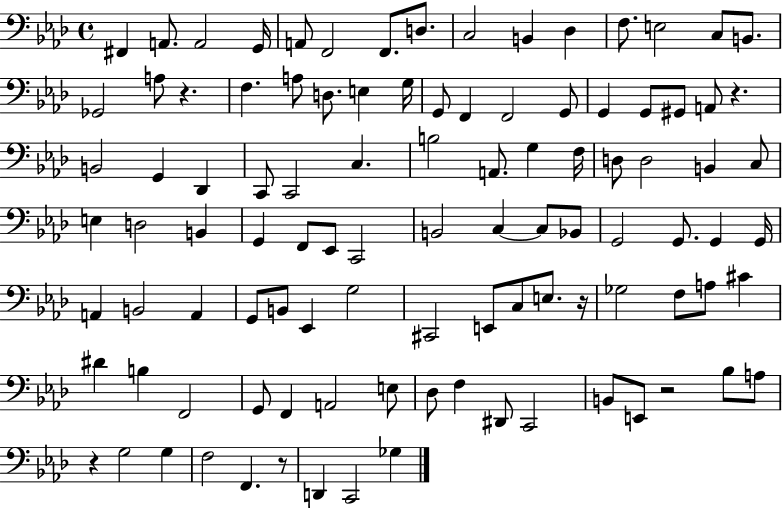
{
  \clef bass
  \time 4/4
  \defaultTimeSignature
  \key aes \major
  fis,4 a,8. a,2 g,16 | a,8 f,2 f,8. d8. | c2 b,4 des4 | f8. e2 c8 b,8. | \break ges,2 a8 r4. | f4. a8 d8. e4 g16 | g,8 f,4 f,2 g,8 | g,4 g,8 gis,8 a,8 r4. | \break b,2 g,4 des,4 | c,8 c,2 c4. | b2 a,8. g4 f16 | d8 d2 b,4 c8 | \break e4 d2 b,4 | g,4 f,8 ees,8 c,2 | b,2 c4~ c8 bes,8 | g,2 g,8. g,4 g,16 | \break a,4 b,2 a,4 | g,8 b,8 ees,4 g2 | cis,2 e,8 c8 e8. r16 | ges2 f8 a8 cis'4 | \break dis'4 b4 f,2 | g,8 f,4 a,2 e8 | des8 f4 dis,8 c,2 | b,8 e,8 r2 bes8 a8 | \break r4 g2 g4 | f2 f,4. r8 | d,4 c,2 ges4 | \bar "|."
}